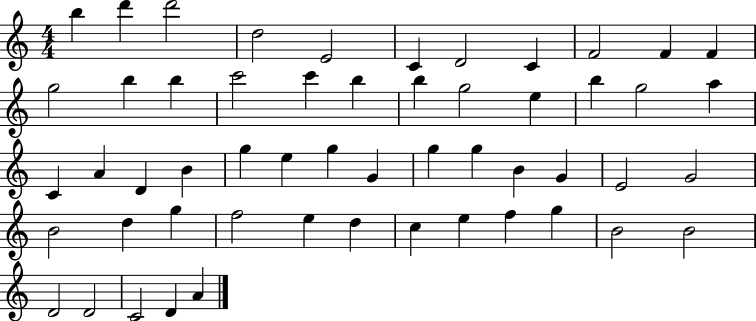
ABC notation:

X:1
T:
M:4/4
L:1/8
K:C
b2 d'2 d'4 | d4 E4 | C2 D4 C2 | F4 F2 F2 |
g4 b2 b2 | c'4 c'2 b2 | b2 g4 e2 | b2 g4 a2 |
C2 A2 D2 B2 | g2 e2 g2 G2 | g2 g2 B2 G2 | E4 G4 |
B4 d2 g2 | f4 e2 d2 | c2 e2 f2 g2 | B4 B4 |
D4 D4 | C4 D2 A2 |]